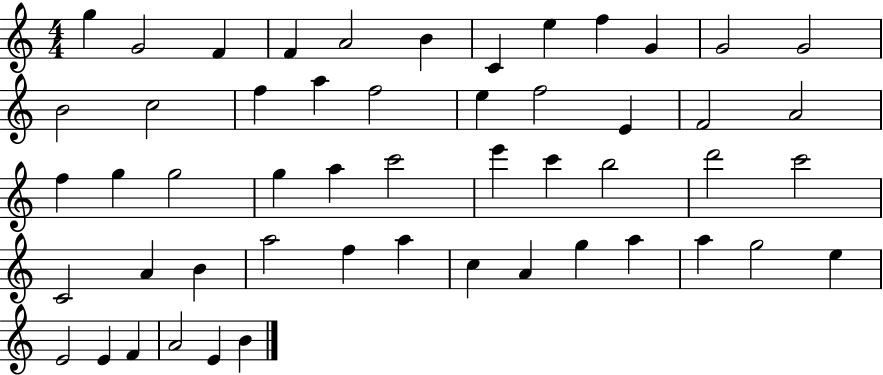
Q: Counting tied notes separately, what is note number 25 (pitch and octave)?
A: G5